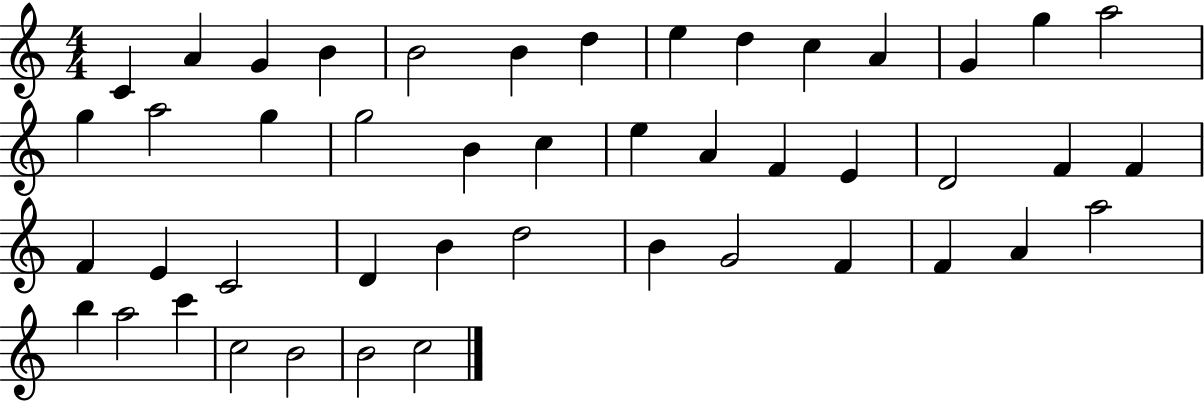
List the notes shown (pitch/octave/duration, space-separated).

C4/q A4/q G4/q B4/q B4/h B4/q D5/q E5/q D5/q C5/q A4/q G4/q G5/q A5/h G5/q A5/h G5/q G5/h B4/q C5/q E5/q A4/q F4/q E4/q D4/h F4/q F4/q F4/q E4/q C4/h D4/q B4/q D5/h B4/q G4/h F4/q F4/q A4/q A5/h B5/q A5/h C6/q C5/h B4/h B4/h C5/h